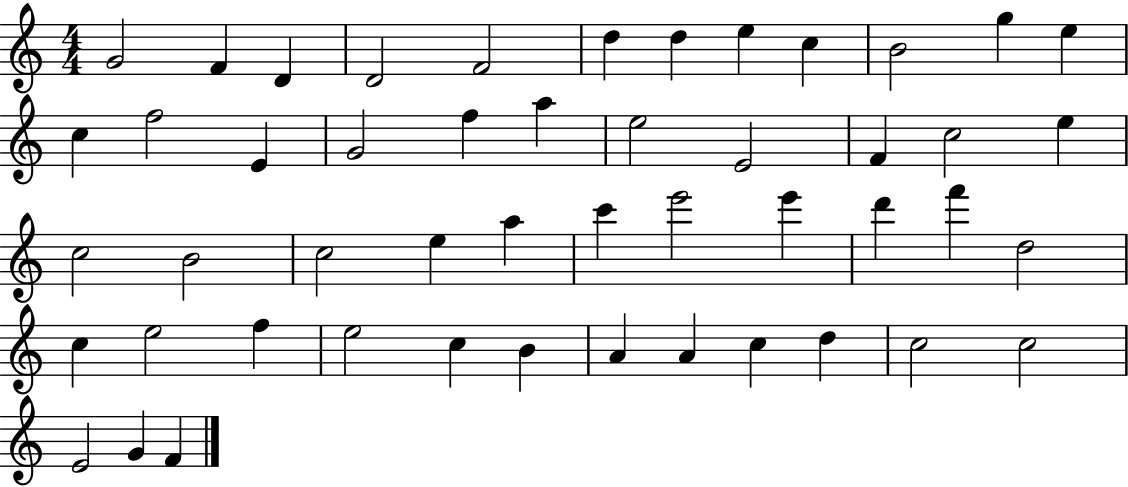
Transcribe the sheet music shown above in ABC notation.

X:1
T:
M:4/4
L:1/8
K:C
G4 F2 D2 | D4 F4 | d2 d2 e2 c2 | B4 g2 e2 |
c2 f4 E2 | G4 f2 a2 | e4 E4 | F2 c4 e2 |
c4 B4 | c4 e2 a2 | c'2 e'4 e'2 | d'2 f'2 d4 |
c2 e4 f2 | e4 c2 B2 | A2 A2 c2 d2 | c4 c4 |
E4 G2 F2 |]